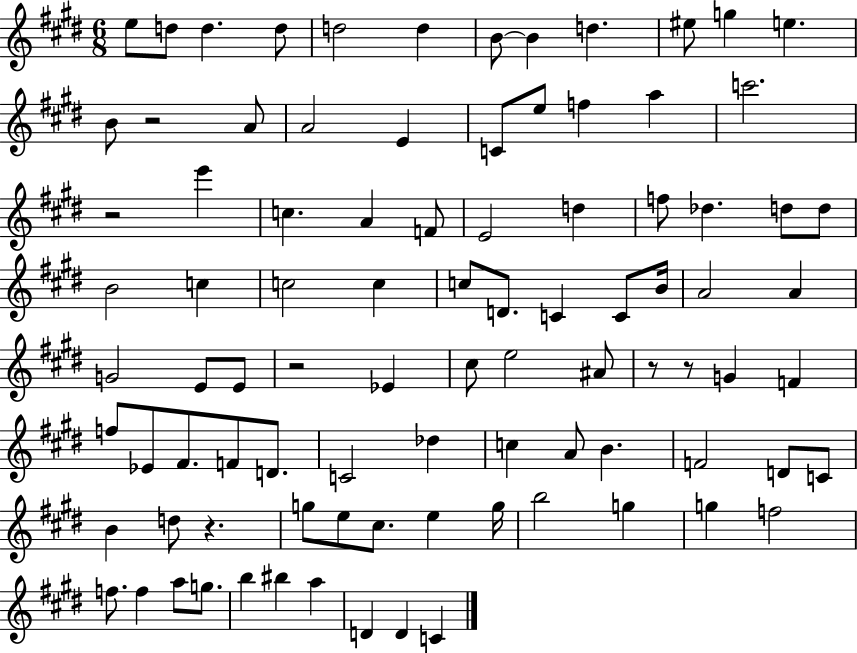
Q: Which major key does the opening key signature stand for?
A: E major